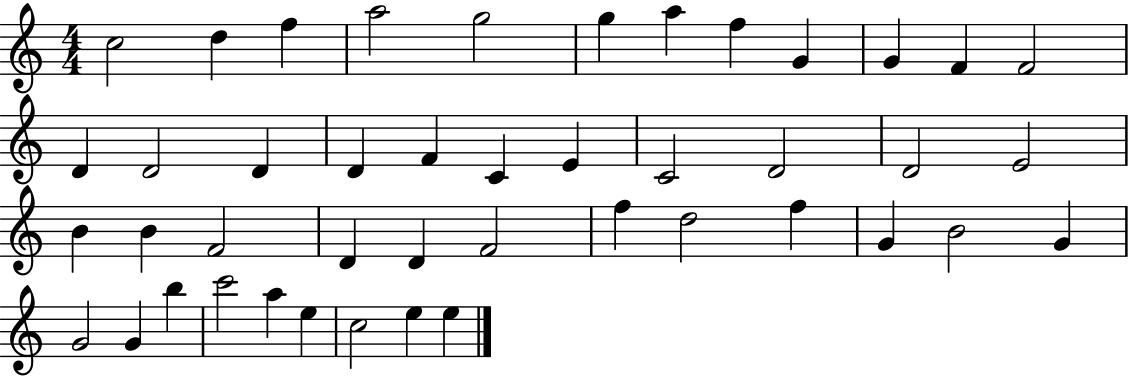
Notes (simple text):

C5/h D5/q F5/q A5/h G5/h G5/q A5/q F5/q G4/q G4/q F4/q F4/h D4/q D4/h D4/q D4/q F4/q C4/q E4/q C4/h D4/h D4/h E4/h B4/q B4/q F4/h D4/q D4/q F4/h F5/q D5/h F5/q G4/q B4/h G4/q G4/h G4/q B5/q C6/h A5/q E5/q C5/h E5/q E5/q